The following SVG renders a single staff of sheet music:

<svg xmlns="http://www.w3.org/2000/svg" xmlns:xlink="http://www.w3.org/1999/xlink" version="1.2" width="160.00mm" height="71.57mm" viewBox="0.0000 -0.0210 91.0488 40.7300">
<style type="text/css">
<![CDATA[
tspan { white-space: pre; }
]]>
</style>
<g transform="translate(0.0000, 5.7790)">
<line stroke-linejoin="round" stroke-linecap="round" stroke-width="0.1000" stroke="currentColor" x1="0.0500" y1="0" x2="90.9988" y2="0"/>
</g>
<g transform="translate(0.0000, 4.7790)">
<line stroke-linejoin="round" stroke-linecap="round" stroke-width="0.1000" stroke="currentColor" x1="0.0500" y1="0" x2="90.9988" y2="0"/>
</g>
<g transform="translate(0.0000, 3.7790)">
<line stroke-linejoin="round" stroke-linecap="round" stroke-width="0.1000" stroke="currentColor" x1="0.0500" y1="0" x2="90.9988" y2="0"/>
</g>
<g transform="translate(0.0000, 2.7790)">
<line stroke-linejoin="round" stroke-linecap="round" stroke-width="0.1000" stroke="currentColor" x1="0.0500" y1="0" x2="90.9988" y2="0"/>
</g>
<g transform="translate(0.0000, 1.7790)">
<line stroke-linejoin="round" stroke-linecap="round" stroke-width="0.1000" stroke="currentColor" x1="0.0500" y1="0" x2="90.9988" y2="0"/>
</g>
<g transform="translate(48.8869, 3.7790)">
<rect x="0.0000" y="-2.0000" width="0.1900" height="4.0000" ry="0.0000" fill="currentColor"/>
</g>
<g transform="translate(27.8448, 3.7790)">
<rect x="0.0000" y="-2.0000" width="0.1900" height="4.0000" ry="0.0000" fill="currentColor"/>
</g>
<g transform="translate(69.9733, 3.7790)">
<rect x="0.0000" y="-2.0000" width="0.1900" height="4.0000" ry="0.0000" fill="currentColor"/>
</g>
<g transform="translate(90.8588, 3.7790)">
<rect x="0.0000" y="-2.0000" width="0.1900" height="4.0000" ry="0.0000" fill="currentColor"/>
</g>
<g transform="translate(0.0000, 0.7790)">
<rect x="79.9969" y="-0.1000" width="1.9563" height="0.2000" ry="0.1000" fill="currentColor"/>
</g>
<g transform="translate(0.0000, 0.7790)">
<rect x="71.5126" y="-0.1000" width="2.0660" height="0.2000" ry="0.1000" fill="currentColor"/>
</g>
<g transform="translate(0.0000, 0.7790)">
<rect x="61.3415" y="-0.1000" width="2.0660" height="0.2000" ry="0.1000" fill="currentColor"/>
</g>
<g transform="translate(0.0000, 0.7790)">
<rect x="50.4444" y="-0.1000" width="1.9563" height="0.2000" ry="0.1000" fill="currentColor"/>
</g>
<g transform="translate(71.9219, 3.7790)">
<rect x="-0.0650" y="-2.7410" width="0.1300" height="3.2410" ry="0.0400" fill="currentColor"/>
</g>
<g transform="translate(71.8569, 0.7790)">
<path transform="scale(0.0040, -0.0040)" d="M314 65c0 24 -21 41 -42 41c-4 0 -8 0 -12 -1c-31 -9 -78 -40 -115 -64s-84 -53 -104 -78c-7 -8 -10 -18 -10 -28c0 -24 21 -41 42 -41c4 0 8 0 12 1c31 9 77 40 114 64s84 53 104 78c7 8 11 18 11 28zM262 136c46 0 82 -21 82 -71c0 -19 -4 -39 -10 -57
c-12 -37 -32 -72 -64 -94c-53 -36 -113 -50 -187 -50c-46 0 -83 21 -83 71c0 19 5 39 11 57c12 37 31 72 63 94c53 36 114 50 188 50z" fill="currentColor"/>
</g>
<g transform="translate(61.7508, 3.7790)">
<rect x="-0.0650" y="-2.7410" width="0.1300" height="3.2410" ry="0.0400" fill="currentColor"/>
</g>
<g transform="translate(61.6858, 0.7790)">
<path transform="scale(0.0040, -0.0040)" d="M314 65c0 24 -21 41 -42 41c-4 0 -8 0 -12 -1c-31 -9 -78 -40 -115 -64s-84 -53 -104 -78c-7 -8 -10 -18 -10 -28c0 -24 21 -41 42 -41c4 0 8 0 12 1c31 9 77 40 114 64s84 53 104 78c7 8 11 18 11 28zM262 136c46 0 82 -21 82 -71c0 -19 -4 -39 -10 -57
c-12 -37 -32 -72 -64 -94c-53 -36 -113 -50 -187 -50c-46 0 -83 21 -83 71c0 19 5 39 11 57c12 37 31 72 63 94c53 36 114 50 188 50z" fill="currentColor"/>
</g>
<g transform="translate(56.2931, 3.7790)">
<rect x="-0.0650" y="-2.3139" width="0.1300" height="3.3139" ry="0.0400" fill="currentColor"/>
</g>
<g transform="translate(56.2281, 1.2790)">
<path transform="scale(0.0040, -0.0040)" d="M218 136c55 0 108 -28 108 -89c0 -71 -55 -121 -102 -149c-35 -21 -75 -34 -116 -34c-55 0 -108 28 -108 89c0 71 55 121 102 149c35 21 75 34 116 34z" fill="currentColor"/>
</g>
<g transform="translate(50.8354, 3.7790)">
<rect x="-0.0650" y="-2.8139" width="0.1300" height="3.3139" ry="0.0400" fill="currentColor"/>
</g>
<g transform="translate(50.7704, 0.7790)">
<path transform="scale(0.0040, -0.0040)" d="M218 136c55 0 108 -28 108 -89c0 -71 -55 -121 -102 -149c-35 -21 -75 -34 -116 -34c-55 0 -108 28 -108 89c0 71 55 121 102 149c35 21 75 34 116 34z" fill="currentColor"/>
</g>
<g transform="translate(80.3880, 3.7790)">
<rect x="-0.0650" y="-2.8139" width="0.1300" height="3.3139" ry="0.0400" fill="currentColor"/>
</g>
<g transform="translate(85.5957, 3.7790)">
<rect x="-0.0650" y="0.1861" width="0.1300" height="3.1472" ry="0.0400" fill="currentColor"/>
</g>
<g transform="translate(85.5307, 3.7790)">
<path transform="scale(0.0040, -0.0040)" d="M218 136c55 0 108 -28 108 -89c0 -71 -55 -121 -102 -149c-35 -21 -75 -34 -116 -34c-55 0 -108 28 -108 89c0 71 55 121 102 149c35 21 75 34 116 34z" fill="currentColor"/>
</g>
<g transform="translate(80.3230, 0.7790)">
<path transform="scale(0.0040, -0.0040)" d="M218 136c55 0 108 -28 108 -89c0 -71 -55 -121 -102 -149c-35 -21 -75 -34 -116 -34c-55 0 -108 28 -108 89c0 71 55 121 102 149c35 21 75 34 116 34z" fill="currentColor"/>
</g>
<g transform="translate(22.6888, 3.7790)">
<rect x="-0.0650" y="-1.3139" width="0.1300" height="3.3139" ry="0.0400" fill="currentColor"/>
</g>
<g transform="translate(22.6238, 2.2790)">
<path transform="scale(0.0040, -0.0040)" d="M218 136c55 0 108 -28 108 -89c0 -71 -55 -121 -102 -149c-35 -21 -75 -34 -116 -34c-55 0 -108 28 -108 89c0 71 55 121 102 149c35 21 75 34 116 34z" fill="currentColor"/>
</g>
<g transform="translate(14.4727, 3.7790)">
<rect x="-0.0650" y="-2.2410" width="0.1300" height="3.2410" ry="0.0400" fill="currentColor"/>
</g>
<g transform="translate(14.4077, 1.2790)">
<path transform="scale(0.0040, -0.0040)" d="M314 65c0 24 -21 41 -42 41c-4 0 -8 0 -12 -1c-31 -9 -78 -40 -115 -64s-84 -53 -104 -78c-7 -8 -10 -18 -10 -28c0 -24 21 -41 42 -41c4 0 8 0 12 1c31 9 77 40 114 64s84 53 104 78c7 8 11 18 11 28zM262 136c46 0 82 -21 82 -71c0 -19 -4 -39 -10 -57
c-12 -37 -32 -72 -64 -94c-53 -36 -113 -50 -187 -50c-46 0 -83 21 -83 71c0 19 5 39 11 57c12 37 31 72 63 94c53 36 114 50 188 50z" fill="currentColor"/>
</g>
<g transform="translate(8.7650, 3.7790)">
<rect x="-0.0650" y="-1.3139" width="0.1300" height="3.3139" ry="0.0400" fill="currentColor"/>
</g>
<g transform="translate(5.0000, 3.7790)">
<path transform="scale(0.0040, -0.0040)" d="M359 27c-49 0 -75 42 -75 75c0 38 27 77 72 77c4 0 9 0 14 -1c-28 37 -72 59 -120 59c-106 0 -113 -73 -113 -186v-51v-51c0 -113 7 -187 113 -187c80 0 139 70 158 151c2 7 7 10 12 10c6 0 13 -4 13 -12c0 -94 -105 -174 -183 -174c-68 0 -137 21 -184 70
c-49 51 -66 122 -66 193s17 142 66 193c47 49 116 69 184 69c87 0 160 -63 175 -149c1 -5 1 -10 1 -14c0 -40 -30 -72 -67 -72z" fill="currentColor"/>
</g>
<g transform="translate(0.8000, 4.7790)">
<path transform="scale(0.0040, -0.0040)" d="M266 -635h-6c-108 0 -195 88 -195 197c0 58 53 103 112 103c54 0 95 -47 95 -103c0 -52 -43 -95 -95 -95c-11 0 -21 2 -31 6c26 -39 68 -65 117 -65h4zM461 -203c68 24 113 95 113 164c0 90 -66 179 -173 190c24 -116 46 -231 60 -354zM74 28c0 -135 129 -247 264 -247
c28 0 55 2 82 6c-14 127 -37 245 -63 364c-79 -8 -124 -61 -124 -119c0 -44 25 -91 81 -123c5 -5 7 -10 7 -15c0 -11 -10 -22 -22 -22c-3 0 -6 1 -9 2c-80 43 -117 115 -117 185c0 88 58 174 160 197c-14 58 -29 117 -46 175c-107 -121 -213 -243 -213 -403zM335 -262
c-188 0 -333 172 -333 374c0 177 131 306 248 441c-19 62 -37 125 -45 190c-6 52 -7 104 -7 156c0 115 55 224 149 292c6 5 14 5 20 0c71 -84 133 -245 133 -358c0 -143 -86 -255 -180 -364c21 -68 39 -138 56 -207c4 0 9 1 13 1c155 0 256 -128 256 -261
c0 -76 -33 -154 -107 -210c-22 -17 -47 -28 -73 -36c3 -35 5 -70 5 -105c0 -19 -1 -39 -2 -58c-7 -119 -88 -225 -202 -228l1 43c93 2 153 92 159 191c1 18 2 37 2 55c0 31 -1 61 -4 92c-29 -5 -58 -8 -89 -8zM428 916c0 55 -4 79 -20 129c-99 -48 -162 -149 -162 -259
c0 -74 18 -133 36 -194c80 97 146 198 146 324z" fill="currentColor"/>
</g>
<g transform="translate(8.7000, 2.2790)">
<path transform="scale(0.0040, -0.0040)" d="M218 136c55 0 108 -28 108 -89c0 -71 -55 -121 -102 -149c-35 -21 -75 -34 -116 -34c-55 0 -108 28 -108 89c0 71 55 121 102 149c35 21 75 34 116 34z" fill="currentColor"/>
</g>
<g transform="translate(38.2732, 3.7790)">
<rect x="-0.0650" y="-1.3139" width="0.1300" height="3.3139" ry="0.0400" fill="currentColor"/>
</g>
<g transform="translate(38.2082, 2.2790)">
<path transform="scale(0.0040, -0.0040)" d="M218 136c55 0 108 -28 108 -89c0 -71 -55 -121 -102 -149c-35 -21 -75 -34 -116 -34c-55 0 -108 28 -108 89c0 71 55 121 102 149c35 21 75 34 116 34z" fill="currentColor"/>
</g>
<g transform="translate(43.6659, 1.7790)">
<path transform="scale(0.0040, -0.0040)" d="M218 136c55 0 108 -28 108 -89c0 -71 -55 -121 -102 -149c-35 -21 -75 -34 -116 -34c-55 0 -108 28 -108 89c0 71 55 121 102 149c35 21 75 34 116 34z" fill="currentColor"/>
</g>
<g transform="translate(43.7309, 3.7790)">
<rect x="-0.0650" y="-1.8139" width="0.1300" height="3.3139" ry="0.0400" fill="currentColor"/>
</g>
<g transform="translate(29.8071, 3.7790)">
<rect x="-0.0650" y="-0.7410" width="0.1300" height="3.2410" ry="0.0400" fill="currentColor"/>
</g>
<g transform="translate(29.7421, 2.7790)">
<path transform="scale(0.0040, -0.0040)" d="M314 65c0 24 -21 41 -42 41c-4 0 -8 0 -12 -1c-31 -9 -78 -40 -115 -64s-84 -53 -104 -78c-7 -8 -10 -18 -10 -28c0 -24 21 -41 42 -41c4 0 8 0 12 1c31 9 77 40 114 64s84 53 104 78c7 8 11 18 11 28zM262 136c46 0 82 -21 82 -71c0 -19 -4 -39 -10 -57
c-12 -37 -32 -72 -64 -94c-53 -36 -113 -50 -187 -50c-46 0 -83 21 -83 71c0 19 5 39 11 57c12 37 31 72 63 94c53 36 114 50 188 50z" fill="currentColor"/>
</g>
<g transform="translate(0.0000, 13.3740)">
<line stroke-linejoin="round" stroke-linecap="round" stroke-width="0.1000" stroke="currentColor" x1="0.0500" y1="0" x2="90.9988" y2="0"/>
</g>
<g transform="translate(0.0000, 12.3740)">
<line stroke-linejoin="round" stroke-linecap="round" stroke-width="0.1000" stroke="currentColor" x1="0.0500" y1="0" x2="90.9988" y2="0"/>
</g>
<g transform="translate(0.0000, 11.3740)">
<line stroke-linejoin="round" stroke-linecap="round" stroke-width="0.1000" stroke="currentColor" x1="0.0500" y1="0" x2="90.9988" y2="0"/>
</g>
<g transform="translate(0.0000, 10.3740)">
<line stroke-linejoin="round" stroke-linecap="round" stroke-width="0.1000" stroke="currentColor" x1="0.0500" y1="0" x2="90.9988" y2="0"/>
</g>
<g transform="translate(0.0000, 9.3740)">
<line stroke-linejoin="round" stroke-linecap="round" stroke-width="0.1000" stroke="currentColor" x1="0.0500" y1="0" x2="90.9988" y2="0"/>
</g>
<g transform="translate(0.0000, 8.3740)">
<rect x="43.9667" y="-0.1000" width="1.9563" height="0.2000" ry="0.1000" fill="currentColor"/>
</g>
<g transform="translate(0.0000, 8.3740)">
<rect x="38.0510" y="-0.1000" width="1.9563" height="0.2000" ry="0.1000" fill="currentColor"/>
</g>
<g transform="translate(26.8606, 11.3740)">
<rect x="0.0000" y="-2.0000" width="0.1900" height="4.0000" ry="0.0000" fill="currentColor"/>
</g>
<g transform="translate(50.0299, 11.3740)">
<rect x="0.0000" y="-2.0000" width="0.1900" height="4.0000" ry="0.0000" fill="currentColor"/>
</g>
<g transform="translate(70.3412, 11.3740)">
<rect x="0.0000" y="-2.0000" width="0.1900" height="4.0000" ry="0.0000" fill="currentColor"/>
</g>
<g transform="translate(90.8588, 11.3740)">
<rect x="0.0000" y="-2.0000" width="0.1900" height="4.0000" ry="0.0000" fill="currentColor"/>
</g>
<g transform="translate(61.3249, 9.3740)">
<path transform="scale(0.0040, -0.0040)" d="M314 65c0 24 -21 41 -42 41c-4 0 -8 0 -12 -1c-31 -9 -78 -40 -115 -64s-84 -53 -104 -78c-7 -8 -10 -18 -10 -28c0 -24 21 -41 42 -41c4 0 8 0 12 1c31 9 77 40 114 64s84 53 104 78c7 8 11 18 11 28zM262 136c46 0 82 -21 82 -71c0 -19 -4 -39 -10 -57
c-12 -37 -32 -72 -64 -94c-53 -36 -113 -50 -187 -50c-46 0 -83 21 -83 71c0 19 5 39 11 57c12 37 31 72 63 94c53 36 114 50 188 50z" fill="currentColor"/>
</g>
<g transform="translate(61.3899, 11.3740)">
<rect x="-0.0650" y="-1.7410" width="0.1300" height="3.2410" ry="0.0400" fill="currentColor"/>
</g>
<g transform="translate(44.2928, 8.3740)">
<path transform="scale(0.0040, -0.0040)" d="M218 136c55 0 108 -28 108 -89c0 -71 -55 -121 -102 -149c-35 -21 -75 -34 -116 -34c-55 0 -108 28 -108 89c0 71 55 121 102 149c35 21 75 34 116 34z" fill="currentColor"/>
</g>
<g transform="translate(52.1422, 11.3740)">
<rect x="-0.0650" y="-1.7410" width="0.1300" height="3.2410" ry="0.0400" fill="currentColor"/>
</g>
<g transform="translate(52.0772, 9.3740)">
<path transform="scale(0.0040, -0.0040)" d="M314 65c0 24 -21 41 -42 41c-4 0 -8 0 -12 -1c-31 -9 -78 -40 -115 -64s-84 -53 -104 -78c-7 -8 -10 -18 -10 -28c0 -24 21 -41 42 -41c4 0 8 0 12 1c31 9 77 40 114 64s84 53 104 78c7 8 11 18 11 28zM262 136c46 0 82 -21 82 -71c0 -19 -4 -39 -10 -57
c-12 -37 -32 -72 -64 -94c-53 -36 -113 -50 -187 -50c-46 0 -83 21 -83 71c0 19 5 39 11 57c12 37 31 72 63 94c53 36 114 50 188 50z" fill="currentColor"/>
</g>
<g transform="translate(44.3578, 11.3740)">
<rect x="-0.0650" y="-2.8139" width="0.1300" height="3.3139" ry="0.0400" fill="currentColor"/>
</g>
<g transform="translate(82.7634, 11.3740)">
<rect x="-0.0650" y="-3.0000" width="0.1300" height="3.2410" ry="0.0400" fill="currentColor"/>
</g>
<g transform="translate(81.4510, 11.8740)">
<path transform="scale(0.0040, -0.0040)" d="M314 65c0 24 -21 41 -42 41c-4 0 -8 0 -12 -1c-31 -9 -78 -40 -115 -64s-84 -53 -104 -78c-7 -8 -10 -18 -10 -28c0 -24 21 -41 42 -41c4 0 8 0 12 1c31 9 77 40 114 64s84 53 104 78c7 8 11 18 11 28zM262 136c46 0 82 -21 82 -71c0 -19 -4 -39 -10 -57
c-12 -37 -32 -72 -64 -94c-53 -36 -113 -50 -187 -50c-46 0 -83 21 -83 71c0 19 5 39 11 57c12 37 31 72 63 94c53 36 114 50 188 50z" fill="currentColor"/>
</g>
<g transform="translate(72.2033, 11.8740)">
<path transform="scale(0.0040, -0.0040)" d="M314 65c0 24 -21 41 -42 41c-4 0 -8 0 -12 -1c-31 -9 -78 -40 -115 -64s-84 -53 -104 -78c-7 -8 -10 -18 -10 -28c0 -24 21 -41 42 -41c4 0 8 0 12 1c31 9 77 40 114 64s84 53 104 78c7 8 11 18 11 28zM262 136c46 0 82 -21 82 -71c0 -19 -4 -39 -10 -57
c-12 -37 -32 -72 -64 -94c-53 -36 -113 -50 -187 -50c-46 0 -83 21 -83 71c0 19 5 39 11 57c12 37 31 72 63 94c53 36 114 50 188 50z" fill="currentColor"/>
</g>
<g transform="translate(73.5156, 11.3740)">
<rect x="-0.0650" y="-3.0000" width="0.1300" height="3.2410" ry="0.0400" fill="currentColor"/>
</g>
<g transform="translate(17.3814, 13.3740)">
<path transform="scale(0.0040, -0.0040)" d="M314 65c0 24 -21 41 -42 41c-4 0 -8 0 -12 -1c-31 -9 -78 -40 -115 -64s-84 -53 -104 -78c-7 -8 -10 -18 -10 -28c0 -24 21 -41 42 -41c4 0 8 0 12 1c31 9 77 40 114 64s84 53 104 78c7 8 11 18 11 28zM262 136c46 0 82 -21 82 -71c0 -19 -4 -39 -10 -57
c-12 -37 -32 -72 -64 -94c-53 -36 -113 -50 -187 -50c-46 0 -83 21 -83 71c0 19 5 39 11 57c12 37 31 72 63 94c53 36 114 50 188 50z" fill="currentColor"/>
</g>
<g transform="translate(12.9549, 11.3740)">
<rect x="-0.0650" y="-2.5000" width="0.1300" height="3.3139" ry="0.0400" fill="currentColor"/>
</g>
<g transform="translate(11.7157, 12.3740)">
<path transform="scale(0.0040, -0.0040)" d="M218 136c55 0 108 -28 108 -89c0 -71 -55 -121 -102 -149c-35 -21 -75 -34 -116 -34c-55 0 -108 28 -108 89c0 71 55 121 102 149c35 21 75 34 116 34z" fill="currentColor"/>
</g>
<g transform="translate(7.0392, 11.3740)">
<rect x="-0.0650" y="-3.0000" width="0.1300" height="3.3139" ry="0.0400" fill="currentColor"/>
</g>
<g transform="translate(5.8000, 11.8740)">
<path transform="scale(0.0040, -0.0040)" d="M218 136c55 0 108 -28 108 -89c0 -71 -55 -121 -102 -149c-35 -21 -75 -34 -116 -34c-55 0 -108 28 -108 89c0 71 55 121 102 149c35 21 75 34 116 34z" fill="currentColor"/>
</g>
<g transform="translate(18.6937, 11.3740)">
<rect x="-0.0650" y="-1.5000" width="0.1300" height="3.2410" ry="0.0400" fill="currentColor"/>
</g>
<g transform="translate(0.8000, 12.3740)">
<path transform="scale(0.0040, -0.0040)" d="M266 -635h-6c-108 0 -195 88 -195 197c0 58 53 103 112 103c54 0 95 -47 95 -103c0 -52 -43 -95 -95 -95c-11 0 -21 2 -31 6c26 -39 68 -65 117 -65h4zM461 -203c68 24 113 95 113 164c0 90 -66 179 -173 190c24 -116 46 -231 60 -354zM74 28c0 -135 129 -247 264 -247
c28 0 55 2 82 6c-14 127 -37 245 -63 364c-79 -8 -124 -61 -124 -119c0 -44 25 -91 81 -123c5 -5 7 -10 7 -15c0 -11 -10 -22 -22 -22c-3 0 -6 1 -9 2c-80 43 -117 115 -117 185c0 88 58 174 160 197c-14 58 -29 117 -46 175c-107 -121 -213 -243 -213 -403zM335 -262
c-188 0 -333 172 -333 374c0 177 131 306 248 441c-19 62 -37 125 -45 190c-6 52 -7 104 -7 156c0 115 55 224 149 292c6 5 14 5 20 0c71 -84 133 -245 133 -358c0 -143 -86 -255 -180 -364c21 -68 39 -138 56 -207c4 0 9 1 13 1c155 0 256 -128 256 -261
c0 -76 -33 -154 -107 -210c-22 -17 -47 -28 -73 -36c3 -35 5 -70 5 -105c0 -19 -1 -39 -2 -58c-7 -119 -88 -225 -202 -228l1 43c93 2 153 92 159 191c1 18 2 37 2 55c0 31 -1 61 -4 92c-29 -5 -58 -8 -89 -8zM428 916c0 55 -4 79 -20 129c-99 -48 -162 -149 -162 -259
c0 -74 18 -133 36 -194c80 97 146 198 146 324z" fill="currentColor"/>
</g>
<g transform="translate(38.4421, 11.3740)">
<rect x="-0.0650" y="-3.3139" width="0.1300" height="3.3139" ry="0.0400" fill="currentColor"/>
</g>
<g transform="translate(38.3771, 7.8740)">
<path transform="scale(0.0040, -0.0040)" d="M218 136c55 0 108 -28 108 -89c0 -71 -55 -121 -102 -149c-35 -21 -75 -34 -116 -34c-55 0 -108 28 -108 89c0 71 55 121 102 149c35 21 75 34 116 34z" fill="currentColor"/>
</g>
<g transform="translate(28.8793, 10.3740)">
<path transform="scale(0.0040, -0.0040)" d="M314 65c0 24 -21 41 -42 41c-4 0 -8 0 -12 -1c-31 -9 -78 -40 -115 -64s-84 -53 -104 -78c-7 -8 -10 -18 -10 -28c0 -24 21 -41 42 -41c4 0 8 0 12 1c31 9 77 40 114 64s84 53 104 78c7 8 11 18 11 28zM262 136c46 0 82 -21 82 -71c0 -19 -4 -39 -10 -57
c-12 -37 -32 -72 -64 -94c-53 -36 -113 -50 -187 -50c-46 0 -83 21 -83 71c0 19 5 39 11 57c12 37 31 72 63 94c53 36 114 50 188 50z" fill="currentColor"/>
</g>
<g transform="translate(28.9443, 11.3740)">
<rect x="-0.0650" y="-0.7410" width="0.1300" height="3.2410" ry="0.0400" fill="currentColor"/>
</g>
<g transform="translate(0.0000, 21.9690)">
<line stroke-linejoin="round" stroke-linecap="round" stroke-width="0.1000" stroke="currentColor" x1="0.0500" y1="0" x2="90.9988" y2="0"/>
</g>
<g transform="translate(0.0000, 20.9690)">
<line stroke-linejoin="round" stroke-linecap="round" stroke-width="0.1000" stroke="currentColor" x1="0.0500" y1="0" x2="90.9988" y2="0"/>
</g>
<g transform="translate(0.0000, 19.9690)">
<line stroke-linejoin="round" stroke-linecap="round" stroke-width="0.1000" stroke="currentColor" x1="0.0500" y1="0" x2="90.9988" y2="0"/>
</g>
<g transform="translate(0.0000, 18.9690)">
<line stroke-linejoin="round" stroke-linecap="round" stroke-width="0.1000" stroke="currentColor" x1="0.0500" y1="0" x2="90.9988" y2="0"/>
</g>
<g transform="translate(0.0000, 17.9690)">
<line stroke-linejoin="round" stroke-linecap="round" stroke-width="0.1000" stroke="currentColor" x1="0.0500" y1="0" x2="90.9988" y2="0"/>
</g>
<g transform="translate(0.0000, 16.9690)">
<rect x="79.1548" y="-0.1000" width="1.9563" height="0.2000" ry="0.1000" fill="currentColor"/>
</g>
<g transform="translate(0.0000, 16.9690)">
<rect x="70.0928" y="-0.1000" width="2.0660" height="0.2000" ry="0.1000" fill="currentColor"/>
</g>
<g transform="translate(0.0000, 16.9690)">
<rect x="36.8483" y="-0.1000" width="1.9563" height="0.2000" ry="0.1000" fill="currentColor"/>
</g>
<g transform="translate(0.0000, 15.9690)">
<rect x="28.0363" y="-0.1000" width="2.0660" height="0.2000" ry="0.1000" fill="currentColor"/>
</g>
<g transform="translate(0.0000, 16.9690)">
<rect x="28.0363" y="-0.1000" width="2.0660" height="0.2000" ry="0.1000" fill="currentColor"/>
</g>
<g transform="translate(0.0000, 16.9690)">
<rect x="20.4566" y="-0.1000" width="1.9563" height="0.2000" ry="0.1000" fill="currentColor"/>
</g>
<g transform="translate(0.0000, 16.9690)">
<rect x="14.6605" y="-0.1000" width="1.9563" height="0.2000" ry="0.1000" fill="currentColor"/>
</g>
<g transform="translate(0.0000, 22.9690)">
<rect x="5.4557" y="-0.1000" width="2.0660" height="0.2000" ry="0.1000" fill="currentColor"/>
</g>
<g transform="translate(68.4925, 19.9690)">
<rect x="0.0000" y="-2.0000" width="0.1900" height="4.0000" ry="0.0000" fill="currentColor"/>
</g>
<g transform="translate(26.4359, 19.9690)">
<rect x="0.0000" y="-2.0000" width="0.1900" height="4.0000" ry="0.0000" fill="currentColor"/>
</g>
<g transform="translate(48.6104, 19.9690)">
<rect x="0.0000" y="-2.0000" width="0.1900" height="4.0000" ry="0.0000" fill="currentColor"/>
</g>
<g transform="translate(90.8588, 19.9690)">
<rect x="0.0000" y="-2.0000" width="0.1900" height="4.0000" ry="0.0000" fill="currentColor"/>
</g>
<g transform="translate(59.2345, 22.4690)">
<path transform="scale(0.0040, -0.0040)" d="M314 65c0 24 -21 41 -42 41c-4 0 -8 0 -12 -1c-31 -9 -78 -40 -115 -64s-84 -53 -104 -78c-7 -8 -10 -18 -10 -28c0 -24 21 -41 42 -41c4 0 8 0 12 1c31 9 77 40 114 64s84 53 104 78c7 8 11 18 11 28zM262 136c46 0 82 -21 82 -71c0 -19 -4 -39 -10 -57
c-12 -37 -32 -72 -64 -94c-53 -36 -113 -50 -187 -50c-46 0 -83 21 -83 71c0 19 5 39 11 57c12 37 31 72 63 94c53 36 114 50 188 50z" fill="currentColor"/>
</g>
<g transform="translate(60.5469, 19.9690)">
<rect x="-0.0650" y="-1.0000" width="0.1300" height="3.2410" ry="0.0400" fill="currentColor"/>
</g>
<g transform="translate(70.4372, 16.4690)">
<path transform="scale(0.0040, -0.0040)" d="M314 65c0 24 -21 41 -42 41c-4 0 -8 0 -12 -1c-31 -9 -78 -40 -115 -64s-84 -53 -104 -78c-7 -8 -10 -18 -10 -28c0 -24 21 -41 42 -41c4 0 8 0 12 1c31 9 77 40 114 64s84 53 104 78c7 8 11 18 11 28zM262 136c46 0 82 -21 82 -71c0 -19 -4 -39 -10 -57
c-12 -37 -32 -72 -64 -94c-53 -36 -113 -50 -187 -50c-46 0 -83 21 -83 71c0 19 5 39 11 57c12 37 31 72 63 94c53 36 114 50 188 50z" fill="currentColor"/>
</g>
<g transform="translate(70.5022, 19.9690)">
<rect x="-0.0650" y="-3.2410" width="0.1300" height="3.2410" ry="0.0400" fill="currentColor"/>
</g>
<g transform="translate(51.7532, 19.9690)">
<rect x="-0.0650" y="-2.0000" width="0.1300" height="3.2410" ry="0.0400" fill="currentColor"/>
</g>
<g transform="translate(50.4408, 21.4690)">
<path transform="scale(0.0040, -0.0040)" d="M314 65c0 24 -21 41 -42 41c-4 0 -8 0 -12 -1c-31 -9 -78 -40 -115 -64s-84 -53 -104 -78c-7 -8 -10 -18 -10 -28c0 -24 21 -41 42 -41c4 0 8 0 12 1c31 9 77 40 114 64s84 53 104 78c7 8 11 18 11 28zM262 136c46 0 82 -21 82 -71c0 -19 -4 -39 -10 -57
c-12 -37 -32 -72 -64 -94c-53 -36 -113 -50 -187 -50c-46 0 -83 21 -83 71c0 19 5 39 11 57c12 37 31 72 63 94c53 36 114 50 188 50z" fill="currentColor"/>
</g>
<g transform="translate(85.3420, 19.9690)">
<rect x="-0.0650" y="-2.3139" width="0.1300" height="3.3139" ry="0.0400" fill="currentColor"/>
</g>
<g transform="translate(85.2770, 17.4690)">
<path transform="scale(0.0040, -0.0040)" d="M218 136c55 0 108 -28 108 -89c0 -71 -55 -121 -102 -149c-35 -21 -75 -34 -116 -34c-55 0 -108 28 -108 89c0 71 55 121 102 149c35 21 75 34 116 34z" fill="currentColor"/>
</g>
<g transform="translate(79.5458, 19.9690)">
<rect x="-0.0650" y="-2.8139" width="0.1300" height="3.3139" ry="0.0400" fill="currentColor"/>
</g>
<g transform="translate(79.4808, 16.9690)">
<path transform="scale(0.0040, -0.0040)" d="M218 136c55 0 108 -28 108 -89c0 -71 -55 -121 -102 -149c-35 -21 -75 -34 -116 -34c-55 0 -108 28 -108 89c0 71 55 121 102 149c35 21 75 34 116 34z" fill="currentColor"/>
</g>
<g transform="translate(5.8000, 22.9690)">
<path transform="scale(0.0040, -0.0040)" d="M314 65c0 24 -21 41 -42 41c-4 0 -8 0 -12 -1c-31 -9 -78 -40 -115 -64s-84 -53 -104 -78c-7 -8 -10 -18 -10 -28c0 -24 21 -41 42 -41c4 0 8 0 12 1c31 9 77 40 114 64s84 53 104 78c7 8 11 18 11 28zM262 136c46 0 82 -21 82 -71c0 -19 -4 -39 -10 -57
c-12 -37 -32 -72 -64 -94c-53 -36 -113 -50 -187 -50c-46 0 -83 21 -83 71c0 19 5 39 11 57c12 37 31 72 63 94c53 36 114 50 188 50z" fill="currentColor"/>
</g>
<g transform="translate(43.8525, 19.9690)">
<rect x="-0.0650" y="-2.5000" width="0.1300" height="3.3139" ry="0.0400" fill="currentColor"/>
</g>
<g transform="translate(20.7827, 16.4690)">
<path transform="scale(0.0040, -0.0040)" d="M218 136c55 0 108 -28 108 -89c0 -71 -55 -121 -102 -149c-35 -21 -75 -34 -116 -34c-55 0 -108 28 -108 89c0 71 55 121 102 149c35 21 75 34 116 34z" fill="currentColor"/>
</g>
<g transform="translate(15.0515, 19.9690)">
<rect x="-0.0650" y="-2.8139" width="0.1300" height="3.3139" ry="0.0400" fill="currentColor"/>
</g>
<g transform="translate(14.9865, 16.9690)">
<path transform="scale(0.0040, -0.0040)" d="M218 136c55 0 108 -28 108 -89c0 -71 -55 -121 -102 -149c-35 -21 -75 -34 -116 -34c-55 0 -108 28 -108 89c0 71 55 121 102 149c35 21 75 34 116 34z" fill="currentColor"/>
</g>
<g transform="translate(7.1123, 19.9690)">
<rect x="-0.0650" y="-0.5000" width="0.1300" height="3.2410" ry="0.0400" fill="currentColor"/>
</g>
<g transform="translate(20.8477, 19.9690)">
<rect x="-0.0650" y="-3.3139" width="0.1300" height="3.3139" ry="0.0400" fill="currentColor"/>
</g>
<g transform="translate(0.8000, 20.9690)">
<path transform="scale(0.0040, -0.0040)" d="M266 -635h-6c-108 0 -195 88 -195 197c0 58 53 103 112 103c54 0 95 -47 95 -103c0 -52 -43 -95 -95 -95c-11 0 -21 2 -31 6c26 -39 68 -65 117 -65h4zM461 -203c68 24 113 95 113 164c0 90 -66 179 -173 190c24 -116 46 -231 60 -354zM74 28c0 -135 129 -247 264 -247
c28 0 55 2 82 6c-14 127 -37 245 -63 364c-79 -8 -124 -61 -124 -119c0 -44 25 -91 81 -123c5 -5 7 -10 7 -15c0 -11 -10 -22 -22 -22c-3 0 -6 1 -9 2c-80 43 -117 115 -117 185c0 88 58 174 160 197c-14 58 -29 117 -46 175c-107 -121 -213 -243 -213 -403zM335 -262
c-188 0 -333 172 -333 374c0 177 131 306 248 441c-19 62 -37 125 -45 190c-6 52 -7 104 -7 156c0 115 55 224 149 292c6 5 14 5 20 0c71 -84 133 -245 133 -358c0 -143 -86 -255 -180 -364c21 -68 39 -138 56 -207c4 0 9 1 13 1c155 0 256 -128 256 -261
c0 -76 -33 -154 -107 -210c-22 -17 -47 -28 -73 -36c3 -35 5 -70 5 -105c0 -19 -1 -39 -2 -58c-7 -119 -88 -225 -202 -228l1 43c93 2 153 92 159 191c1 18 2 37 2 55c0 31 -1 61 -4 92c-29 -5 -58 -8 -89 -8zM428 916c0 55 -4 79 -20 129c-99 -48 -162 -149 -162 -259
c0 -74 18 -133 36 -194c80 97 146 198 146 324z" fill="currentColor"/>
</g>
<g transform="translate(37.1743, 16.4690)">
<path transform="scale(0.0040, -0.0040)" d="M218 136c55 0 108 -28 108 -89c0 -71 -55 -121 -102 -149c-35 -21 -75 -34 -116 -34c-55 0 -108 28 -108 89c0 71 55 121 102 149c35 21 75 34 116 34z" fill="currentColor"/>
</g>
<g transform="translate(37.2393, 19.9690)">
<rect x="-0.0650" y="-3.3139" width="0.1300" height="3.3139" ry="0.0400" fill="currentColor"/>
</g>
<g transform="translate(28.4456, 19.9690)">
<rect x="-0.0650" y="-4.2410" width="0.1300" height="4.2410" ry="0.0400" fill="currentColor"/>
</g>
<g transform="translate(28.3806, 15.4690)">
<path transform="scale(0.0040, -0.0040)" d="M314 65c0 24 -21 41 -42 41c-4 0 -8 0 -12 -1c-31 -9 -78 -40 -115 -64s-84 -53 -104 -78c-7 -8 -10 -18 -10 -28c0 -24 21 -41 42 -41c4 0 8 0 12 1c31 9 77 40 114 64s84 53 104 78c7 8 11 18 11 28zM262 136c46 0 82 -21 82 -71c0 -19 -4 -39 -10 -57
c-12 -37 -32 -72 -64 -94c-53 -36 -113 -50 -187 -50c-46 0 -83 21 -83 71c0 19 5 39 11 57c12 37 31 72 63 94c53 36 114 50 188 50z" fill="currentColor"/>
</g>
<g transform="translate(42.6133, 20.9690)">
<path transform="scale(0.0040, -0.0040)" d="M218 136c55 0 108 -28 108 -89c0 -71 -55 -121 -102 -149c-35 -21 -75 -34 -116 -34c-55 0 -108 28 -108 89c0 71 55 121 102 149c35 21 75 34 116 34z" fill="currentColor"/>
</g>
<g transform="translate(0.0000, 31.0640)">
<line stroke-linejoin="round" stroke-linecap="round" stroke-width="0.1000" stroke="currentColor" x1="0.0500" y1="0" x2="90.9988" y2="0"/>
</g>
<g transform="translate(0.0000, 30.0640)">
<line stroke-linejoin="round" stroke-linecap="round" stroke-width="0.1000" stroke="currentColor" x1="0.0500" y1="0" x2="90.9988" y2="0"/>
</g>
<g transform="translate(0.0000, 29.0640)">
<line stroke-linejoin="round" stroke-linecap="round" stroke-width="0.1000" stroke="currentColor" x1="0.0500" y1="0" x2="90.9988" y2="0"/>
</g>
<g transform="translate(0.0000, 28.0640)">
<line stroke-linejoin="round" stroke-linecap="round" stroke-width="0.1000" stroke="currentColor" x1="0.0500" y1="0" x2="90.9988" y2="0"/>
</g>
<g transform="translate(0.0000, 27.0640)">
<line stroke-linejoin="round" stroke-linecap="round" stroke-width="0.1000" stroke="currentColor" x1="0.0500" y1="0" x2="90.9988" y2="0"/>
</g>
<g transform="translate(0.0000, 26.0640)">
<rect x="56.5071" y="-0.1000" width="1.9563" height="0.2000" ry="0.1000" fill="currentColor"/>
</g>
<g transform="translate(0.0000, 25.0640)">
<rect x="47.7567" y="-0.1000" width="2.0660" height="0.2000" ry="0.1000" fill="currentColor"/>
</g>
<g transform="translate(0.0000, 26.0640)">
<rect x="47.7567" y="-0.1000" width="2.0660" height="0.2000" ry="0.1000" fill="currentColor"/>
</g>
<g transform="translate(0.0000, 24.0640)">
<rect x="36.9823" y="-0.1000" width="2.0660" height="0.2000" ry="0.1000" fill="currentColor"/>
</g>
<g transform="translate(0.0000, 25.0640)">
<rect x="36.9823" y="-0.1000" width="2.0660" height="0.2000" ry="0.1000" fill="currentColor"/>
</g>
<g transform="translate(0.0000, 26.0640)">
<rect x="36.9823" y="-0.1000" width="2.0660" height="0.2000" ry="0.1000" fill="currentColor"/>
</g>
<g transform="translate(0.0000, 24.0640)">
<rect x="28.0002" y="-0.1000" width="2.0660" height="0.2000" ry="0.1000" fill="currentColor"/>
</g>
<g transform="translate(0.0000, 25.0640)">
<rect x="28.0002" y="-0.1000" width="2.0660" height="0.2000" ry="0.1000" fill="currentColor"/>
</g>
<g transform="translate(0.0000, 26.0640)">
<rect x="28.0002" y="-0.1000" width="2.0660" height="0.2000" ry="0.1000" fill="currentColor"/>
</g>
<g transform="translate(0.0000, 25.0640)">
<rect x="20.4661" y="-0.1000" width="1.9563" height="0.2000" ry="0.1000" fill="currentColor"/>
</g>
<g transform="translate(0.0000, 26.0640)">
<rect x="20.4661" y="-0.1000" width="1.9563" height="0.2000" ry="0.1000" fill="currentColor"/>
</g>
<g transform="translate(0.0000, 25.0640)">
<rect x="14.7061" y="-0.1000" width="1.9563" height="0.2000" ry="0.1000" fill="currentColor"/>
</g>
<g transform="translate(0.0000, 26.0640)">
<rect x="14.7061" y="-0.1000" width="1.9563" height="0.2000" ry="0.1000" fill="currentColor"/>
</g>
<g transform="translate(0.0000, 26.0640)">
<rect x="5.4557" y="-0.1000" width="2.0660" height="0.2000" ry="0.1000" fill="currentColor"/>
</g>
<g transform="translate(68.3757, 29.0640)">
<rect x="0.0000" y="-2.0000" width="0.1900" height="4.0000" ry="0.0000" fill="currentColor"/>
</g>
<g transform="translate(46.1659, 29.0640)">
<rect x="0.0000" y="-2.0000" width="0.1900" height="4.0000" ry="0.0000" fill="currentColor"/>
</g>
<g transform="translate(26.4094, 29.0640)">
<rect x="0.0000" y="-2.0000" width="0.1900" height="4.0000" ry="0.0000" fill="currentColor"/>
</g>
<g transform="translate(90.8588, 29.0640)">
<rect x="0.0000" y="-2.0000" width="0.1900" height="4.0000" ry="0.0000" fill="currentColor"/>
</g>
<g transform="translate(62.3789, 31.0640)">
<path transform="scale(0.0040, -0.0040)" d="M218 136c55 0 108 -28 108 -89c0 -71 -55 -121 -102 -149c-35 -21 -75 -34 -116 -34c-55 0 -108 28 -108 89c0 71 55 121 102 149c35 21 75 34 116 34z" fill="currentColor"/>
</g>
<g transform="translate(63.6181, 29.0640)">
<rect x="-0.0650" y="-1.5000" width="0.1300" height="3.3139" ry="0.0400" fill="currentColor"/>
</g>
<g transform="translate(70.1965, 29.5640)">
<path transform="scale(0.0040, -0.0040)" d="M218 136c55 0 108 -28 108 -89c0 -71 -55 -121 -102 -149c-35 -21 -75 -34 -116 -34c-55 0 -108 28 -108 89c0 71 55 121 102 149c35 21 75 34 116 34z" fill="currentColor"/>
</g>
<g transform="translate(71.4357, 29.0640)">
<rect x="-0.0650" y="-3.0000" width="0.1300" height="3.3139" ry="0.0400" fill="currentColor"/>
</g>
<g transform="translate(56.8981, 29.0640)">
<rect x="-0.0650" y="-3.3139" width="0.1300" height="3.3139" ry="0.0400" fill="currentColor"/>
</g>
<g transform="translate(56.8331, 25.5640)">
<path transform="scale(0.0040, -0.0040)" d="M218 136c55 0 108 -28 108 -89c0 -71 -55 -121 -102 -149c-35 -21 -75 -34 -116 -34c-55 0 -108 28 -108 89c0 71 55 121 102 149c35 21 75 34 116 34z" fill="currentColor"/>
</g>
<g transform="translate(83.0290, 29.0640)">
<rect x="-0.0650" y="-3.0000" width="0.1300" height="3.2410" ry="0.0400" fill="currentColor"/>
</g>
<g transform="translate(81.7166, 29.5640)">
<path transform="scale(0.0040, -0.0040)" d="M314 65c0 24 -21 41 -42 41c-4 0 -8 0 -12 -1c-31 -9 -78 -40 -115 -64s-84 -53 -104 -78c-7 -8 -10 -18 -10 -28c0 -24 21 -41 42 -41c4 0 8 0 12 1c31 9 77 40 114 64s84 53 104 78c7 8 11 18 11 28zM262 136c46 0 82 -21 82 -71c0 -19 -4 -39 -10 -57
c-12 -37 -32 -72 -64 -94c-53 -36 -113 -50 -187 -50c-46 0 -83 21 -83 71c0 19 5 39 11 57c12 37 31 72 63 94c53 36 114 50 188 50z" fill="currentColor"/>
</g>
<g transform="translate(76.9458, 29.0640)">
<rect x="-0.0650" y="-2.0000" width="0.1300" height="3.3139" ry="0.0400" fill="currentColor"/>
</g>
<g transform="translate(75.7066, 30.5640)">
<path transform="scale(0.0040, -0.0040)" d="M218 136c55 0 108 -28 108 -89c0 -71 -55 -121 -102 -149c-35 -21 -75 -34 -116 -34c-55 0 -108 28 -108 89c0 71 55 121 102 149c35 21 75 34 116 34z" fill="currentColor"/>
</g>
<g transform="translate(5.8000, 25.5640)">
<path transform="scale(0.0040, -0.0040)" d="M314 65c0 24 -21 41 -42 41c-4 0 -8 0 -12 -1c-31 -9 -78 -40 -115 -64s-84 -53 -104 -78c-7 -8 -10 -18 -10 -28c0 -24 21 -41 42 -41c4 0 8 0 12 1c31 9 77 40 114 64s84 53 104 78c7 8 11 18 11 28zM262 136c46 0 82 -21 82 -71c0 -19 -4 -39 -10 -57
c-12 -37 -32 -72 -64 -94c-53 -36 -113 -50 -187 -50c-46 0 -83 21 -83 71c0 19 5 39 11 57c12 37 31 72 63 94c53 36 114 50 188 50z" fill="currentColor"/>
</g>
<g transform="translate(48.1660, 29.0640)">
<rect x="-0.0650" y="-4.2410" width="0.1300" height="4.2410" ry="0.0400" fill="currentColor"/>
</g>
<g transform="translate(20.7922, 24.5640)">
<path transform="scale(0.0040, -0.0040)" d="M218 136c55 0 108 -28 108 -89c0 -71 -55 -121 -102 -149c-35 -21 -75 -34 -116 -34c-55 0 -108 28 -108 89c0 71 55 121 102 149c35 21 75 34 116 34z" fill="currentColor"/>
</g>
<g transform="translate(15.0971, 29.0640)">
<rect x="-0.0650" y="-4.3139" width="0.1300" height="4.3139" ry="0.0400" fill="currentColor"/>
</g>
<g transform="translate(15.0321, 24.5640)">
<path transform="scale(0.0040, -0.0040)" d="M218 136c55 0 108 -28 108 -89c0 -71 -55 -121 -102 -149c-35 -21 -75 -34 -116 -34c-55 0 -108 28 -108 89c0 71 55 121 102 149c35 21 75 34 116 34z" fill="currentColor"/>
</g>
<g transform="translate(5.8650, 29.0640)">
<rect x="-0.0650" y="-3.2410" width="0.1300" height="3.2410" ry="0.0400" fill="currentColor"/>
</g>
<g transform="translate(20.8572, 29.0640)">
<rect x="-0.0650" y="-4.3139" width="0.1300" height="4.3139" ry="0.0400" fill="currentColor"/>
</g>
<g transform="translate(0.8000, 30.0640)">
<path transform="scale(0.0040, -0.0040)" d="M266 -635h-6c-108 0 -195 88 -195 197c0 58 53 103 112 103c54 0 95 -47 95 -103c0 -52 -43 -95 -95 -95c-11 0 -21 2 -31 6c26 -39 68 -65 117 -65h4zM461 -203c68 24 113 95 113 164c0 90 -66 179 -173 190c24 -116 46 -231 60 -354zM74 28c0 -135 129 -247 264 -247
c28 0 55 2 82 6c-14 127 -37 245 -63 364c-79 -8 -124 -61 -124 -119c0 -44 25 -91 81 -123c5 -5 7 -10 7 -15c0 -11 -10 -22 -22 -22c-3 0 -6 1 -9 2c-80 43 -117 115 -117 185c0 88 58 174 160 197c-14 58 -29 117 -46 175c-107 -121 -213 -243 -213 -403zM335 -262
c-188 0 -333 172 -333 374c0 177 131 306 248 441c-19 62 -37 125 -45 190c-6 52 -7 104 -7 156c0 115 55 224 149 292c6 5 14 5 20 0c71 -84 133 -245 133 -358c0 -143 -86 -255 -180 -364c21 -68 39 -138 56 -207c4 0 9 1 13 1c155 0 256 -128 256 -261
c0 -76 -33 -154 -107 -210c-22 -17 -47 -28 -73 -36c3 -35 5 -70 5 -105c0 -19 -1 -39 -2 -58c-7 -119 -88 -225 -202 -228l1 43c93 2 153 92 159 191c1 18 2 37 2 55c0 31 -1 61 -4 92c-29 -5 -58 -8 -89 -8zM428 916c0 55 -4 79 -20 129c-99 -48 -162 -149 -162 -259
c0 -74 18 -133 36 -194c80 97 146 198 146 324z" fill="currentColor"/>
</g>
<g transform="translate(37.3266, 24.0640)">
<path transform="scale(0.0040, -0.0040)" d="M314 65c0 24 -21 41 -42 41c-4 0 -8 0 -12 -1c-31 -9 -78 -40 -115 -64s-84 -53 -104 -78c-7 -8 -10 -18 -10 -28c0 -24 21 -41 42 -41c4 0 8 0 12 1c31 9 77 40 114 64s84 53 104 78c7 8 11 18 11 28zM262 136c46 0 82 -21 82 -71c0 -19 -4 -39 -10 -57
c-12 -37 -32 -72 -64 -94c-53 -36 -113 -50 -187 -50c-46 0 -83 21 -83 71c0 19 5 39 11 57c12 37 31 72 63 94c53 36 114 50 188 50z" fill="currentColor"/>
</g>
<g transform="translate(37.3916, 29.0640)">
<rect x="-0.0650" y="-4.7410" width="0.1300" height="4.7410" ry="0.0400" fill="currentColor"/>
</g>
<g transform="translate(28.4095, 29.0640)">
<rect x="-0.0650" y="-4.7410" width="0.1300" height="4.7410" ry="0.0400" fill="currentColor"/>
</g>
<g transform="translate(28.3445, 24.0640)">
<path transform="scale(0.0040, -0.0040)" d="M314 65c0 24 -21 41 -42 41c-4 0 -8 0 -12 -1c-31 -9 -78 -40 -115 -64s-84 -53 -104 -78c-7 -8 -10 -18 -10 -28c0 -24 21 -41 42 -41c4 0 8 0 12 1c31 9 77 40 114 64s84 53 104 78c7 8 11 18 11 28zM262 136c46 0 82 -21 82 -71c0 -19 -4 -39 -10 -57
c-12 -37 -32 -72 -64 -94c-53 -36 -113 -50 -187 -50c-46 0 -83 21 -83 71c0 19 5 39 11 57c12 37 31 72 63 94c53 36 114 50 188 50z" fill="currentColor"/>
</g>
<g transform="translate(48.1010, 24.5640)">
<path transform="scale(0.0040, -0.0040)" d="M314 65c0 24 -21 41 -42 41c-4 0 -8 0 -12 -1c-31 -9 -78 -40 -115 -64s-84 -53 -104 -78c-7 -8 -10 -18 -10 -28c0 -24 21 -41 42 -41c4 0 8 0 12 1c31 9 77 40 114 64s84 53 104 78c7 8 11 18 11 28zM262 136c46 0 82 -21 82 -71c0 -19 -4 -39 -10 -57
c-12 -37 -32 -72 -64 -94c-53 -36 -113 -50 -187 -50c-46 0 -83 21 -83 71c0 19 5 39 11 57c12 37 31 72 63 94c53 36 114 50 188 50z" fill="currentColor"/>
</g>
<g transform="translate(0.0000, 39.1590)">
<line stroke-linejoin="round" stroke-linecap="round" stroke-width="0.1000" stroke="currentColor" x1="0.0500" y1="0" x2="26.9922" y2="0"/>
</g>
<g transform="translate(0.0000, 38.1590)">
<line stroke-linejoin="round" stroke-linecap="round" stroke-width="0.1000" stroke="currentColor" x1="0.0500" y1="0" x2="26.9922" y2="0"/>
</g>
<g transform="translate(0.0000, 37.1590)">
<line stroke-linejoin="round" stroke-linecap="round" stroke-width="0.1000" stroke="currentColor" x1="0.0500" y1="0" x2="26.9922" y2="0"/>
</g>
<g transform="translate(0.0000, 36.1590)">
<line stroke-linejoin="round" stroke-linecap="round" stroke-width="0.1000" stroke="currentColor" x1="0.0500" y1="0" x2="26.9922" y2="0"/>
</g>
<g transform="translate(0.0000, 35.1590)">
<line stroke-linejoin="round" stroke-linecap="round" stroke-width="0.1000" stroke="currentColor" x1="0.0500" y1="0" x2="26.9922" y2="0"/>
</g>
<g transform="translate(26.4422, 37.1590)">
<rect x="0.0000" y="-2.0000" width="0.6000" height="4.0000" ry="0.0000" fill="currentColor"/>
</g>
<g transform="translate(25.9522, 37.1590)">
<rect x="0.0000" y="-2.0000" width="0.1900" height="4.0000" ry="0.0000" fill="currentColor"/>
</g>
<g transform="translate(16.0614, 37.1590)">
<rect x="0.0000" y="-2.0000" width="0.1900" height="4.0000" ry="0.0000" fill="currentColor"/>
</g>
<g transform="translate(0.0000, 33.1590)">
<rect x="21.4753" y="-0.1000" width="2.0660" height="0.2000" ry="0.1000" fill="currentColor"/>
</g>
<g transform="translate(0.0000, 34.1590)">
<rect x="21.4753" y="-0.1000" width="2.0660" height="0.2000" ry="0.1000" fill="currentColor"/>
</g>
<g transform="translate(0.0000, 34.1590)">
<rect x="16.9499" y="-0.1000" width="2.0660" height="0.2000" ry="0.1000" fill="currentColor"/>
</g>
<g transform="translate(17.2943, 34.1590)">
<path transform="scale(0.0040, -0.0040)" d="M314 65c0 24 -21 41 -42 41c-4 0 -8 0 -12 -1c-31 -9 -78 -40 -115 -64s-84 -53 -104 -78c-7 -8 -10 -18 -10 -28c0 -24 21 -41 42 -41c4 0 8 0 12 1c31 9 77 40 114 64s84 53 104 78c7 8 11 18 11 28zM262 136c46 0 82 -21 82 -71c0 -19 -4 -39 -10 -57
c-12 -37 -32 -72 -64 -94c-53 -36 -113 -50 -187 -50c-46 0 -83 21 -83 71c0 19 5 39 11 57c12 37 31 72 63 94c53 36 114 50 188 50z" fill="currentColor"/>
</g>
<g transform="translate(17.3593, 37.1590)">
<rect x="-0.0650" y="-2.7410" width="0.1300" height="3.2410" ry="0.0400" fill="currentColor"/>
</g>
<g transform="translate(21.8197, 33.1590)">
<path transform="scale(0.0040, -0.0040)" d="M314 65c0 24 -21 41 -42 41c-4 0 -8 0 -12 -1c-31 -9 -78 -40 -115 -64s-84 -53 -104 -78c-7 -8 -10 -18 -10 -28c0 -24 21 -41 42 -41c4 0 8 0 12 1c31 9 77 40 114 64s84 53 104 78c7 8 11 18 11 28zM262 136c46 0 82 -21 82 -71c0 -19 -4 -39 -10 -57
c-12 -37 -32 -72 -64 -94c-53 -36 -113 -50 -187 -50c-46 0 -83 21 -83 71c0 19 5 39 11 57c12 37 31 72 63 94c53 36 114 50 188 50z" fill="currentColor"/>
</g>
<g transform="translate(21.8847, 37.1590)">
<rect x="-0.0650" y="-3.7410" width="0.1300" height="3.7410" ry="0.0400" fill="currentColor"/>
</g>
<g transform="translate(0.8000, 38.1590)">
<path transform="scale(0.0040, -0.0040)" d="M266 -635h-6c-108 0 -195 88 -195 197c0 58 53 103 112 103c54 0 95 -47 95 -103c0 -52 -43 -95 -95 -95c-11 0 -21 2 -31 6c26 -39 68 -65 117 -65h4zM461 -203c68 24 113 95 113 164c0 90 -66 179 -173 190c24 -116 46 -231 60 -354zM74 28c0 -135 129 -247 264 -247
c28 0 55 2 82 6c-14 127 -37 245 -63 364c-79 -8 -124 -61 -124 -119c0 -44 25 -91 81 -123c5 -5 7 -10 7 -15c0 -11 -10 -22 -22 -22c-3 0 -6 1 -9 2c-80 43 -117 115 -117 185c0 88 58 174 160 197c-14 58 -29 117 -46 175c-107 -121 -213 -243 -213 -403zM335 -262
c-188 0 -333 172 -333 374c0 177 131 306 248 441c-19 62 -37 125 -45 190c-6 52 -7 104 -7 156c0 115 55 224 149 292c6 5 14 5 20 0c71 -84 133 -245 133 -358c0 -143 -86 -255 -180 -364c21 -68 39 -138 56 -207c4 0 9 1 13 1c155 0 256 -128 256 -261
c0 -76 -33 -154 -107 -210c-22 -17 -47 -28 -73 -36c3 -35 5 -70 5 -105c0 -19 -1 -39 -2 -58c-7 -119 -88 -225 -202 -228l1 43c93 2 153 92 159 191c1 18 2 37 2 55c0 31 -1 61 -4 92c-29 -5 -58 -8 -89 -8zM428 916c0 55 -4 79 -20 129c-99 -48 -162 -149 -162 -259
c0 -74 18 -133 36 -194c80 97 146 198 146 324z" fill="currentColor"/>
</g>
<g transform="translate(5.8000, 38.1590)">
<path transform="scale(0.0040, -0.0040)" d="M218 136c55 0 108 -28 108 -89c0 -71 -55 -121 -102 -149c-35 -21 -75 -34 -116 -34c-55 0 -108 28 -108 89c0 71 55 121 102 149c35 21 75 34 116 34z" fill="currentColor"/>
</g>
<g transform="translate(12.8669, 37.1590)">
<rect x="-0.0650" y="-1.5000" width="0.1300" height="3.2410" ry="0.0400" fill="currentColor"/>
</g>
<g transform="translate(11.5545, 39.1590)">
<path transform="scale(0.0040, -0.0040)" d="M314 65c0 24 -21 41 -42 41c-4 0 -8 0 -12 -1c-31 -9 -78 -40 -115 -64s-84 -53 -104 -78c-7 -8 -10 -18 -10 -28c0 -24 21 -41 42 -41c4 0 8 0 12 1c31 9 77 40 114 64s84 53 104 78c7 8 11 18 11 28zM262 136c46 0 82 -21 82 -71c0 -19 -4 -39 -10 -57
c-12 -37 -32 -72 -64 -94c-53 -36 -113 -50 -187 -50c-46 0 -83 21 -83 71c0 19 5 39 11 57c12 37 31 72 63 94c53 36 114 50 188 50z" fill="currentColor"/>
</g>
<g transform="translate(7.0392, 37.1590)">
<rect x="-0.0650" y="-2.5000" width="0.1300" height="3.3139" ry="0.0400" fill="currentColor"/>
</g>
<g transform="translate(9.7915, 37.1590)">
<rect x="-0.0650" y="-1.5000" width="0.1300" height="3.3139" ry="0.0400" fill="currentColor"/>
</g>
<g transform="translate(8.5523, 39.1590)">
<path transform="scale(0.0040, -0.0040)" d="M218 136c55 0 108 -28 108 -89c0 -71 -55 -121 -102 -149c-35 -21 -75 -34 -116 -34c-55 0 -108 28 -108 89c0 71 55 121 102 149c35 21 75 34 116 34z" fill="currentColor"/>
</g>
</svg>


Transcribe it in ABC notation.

X:1
T:
M:C
L:1/8
K:C
e2 g4 e2 | d4 e2 f2 | a2 g2 a4 | a4 a2 B2 |
A2 G2 E4 | d4 b2 a2 | f4 f4 | A4 A4 |
C4 a2 b2 | d'4 b2 G2 | F4 D4 | b4 a2 g2 |
b4 d'2 d'2 | e'4 e'4 | d'4 b2 E2 | A2 F2 A4 |
G2 E2 E4 | a4 c'4 |]